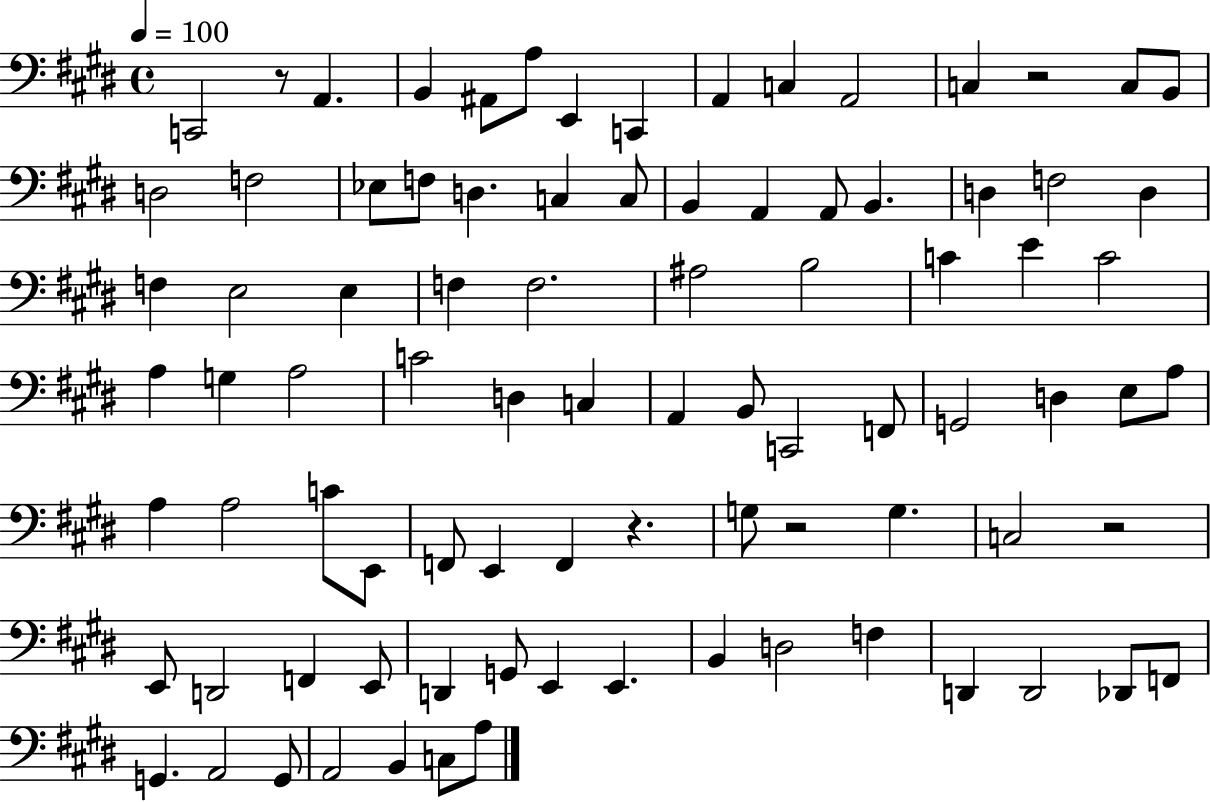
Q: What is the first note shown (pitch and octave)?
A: C2